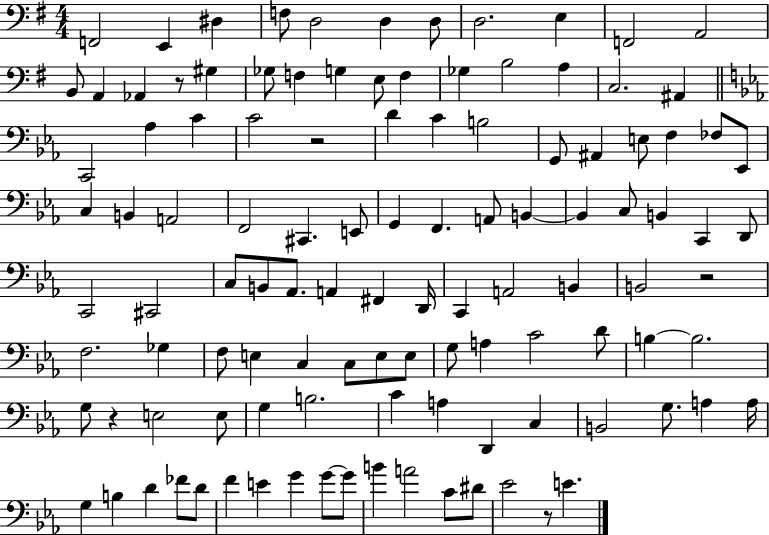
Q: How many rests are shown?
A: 5